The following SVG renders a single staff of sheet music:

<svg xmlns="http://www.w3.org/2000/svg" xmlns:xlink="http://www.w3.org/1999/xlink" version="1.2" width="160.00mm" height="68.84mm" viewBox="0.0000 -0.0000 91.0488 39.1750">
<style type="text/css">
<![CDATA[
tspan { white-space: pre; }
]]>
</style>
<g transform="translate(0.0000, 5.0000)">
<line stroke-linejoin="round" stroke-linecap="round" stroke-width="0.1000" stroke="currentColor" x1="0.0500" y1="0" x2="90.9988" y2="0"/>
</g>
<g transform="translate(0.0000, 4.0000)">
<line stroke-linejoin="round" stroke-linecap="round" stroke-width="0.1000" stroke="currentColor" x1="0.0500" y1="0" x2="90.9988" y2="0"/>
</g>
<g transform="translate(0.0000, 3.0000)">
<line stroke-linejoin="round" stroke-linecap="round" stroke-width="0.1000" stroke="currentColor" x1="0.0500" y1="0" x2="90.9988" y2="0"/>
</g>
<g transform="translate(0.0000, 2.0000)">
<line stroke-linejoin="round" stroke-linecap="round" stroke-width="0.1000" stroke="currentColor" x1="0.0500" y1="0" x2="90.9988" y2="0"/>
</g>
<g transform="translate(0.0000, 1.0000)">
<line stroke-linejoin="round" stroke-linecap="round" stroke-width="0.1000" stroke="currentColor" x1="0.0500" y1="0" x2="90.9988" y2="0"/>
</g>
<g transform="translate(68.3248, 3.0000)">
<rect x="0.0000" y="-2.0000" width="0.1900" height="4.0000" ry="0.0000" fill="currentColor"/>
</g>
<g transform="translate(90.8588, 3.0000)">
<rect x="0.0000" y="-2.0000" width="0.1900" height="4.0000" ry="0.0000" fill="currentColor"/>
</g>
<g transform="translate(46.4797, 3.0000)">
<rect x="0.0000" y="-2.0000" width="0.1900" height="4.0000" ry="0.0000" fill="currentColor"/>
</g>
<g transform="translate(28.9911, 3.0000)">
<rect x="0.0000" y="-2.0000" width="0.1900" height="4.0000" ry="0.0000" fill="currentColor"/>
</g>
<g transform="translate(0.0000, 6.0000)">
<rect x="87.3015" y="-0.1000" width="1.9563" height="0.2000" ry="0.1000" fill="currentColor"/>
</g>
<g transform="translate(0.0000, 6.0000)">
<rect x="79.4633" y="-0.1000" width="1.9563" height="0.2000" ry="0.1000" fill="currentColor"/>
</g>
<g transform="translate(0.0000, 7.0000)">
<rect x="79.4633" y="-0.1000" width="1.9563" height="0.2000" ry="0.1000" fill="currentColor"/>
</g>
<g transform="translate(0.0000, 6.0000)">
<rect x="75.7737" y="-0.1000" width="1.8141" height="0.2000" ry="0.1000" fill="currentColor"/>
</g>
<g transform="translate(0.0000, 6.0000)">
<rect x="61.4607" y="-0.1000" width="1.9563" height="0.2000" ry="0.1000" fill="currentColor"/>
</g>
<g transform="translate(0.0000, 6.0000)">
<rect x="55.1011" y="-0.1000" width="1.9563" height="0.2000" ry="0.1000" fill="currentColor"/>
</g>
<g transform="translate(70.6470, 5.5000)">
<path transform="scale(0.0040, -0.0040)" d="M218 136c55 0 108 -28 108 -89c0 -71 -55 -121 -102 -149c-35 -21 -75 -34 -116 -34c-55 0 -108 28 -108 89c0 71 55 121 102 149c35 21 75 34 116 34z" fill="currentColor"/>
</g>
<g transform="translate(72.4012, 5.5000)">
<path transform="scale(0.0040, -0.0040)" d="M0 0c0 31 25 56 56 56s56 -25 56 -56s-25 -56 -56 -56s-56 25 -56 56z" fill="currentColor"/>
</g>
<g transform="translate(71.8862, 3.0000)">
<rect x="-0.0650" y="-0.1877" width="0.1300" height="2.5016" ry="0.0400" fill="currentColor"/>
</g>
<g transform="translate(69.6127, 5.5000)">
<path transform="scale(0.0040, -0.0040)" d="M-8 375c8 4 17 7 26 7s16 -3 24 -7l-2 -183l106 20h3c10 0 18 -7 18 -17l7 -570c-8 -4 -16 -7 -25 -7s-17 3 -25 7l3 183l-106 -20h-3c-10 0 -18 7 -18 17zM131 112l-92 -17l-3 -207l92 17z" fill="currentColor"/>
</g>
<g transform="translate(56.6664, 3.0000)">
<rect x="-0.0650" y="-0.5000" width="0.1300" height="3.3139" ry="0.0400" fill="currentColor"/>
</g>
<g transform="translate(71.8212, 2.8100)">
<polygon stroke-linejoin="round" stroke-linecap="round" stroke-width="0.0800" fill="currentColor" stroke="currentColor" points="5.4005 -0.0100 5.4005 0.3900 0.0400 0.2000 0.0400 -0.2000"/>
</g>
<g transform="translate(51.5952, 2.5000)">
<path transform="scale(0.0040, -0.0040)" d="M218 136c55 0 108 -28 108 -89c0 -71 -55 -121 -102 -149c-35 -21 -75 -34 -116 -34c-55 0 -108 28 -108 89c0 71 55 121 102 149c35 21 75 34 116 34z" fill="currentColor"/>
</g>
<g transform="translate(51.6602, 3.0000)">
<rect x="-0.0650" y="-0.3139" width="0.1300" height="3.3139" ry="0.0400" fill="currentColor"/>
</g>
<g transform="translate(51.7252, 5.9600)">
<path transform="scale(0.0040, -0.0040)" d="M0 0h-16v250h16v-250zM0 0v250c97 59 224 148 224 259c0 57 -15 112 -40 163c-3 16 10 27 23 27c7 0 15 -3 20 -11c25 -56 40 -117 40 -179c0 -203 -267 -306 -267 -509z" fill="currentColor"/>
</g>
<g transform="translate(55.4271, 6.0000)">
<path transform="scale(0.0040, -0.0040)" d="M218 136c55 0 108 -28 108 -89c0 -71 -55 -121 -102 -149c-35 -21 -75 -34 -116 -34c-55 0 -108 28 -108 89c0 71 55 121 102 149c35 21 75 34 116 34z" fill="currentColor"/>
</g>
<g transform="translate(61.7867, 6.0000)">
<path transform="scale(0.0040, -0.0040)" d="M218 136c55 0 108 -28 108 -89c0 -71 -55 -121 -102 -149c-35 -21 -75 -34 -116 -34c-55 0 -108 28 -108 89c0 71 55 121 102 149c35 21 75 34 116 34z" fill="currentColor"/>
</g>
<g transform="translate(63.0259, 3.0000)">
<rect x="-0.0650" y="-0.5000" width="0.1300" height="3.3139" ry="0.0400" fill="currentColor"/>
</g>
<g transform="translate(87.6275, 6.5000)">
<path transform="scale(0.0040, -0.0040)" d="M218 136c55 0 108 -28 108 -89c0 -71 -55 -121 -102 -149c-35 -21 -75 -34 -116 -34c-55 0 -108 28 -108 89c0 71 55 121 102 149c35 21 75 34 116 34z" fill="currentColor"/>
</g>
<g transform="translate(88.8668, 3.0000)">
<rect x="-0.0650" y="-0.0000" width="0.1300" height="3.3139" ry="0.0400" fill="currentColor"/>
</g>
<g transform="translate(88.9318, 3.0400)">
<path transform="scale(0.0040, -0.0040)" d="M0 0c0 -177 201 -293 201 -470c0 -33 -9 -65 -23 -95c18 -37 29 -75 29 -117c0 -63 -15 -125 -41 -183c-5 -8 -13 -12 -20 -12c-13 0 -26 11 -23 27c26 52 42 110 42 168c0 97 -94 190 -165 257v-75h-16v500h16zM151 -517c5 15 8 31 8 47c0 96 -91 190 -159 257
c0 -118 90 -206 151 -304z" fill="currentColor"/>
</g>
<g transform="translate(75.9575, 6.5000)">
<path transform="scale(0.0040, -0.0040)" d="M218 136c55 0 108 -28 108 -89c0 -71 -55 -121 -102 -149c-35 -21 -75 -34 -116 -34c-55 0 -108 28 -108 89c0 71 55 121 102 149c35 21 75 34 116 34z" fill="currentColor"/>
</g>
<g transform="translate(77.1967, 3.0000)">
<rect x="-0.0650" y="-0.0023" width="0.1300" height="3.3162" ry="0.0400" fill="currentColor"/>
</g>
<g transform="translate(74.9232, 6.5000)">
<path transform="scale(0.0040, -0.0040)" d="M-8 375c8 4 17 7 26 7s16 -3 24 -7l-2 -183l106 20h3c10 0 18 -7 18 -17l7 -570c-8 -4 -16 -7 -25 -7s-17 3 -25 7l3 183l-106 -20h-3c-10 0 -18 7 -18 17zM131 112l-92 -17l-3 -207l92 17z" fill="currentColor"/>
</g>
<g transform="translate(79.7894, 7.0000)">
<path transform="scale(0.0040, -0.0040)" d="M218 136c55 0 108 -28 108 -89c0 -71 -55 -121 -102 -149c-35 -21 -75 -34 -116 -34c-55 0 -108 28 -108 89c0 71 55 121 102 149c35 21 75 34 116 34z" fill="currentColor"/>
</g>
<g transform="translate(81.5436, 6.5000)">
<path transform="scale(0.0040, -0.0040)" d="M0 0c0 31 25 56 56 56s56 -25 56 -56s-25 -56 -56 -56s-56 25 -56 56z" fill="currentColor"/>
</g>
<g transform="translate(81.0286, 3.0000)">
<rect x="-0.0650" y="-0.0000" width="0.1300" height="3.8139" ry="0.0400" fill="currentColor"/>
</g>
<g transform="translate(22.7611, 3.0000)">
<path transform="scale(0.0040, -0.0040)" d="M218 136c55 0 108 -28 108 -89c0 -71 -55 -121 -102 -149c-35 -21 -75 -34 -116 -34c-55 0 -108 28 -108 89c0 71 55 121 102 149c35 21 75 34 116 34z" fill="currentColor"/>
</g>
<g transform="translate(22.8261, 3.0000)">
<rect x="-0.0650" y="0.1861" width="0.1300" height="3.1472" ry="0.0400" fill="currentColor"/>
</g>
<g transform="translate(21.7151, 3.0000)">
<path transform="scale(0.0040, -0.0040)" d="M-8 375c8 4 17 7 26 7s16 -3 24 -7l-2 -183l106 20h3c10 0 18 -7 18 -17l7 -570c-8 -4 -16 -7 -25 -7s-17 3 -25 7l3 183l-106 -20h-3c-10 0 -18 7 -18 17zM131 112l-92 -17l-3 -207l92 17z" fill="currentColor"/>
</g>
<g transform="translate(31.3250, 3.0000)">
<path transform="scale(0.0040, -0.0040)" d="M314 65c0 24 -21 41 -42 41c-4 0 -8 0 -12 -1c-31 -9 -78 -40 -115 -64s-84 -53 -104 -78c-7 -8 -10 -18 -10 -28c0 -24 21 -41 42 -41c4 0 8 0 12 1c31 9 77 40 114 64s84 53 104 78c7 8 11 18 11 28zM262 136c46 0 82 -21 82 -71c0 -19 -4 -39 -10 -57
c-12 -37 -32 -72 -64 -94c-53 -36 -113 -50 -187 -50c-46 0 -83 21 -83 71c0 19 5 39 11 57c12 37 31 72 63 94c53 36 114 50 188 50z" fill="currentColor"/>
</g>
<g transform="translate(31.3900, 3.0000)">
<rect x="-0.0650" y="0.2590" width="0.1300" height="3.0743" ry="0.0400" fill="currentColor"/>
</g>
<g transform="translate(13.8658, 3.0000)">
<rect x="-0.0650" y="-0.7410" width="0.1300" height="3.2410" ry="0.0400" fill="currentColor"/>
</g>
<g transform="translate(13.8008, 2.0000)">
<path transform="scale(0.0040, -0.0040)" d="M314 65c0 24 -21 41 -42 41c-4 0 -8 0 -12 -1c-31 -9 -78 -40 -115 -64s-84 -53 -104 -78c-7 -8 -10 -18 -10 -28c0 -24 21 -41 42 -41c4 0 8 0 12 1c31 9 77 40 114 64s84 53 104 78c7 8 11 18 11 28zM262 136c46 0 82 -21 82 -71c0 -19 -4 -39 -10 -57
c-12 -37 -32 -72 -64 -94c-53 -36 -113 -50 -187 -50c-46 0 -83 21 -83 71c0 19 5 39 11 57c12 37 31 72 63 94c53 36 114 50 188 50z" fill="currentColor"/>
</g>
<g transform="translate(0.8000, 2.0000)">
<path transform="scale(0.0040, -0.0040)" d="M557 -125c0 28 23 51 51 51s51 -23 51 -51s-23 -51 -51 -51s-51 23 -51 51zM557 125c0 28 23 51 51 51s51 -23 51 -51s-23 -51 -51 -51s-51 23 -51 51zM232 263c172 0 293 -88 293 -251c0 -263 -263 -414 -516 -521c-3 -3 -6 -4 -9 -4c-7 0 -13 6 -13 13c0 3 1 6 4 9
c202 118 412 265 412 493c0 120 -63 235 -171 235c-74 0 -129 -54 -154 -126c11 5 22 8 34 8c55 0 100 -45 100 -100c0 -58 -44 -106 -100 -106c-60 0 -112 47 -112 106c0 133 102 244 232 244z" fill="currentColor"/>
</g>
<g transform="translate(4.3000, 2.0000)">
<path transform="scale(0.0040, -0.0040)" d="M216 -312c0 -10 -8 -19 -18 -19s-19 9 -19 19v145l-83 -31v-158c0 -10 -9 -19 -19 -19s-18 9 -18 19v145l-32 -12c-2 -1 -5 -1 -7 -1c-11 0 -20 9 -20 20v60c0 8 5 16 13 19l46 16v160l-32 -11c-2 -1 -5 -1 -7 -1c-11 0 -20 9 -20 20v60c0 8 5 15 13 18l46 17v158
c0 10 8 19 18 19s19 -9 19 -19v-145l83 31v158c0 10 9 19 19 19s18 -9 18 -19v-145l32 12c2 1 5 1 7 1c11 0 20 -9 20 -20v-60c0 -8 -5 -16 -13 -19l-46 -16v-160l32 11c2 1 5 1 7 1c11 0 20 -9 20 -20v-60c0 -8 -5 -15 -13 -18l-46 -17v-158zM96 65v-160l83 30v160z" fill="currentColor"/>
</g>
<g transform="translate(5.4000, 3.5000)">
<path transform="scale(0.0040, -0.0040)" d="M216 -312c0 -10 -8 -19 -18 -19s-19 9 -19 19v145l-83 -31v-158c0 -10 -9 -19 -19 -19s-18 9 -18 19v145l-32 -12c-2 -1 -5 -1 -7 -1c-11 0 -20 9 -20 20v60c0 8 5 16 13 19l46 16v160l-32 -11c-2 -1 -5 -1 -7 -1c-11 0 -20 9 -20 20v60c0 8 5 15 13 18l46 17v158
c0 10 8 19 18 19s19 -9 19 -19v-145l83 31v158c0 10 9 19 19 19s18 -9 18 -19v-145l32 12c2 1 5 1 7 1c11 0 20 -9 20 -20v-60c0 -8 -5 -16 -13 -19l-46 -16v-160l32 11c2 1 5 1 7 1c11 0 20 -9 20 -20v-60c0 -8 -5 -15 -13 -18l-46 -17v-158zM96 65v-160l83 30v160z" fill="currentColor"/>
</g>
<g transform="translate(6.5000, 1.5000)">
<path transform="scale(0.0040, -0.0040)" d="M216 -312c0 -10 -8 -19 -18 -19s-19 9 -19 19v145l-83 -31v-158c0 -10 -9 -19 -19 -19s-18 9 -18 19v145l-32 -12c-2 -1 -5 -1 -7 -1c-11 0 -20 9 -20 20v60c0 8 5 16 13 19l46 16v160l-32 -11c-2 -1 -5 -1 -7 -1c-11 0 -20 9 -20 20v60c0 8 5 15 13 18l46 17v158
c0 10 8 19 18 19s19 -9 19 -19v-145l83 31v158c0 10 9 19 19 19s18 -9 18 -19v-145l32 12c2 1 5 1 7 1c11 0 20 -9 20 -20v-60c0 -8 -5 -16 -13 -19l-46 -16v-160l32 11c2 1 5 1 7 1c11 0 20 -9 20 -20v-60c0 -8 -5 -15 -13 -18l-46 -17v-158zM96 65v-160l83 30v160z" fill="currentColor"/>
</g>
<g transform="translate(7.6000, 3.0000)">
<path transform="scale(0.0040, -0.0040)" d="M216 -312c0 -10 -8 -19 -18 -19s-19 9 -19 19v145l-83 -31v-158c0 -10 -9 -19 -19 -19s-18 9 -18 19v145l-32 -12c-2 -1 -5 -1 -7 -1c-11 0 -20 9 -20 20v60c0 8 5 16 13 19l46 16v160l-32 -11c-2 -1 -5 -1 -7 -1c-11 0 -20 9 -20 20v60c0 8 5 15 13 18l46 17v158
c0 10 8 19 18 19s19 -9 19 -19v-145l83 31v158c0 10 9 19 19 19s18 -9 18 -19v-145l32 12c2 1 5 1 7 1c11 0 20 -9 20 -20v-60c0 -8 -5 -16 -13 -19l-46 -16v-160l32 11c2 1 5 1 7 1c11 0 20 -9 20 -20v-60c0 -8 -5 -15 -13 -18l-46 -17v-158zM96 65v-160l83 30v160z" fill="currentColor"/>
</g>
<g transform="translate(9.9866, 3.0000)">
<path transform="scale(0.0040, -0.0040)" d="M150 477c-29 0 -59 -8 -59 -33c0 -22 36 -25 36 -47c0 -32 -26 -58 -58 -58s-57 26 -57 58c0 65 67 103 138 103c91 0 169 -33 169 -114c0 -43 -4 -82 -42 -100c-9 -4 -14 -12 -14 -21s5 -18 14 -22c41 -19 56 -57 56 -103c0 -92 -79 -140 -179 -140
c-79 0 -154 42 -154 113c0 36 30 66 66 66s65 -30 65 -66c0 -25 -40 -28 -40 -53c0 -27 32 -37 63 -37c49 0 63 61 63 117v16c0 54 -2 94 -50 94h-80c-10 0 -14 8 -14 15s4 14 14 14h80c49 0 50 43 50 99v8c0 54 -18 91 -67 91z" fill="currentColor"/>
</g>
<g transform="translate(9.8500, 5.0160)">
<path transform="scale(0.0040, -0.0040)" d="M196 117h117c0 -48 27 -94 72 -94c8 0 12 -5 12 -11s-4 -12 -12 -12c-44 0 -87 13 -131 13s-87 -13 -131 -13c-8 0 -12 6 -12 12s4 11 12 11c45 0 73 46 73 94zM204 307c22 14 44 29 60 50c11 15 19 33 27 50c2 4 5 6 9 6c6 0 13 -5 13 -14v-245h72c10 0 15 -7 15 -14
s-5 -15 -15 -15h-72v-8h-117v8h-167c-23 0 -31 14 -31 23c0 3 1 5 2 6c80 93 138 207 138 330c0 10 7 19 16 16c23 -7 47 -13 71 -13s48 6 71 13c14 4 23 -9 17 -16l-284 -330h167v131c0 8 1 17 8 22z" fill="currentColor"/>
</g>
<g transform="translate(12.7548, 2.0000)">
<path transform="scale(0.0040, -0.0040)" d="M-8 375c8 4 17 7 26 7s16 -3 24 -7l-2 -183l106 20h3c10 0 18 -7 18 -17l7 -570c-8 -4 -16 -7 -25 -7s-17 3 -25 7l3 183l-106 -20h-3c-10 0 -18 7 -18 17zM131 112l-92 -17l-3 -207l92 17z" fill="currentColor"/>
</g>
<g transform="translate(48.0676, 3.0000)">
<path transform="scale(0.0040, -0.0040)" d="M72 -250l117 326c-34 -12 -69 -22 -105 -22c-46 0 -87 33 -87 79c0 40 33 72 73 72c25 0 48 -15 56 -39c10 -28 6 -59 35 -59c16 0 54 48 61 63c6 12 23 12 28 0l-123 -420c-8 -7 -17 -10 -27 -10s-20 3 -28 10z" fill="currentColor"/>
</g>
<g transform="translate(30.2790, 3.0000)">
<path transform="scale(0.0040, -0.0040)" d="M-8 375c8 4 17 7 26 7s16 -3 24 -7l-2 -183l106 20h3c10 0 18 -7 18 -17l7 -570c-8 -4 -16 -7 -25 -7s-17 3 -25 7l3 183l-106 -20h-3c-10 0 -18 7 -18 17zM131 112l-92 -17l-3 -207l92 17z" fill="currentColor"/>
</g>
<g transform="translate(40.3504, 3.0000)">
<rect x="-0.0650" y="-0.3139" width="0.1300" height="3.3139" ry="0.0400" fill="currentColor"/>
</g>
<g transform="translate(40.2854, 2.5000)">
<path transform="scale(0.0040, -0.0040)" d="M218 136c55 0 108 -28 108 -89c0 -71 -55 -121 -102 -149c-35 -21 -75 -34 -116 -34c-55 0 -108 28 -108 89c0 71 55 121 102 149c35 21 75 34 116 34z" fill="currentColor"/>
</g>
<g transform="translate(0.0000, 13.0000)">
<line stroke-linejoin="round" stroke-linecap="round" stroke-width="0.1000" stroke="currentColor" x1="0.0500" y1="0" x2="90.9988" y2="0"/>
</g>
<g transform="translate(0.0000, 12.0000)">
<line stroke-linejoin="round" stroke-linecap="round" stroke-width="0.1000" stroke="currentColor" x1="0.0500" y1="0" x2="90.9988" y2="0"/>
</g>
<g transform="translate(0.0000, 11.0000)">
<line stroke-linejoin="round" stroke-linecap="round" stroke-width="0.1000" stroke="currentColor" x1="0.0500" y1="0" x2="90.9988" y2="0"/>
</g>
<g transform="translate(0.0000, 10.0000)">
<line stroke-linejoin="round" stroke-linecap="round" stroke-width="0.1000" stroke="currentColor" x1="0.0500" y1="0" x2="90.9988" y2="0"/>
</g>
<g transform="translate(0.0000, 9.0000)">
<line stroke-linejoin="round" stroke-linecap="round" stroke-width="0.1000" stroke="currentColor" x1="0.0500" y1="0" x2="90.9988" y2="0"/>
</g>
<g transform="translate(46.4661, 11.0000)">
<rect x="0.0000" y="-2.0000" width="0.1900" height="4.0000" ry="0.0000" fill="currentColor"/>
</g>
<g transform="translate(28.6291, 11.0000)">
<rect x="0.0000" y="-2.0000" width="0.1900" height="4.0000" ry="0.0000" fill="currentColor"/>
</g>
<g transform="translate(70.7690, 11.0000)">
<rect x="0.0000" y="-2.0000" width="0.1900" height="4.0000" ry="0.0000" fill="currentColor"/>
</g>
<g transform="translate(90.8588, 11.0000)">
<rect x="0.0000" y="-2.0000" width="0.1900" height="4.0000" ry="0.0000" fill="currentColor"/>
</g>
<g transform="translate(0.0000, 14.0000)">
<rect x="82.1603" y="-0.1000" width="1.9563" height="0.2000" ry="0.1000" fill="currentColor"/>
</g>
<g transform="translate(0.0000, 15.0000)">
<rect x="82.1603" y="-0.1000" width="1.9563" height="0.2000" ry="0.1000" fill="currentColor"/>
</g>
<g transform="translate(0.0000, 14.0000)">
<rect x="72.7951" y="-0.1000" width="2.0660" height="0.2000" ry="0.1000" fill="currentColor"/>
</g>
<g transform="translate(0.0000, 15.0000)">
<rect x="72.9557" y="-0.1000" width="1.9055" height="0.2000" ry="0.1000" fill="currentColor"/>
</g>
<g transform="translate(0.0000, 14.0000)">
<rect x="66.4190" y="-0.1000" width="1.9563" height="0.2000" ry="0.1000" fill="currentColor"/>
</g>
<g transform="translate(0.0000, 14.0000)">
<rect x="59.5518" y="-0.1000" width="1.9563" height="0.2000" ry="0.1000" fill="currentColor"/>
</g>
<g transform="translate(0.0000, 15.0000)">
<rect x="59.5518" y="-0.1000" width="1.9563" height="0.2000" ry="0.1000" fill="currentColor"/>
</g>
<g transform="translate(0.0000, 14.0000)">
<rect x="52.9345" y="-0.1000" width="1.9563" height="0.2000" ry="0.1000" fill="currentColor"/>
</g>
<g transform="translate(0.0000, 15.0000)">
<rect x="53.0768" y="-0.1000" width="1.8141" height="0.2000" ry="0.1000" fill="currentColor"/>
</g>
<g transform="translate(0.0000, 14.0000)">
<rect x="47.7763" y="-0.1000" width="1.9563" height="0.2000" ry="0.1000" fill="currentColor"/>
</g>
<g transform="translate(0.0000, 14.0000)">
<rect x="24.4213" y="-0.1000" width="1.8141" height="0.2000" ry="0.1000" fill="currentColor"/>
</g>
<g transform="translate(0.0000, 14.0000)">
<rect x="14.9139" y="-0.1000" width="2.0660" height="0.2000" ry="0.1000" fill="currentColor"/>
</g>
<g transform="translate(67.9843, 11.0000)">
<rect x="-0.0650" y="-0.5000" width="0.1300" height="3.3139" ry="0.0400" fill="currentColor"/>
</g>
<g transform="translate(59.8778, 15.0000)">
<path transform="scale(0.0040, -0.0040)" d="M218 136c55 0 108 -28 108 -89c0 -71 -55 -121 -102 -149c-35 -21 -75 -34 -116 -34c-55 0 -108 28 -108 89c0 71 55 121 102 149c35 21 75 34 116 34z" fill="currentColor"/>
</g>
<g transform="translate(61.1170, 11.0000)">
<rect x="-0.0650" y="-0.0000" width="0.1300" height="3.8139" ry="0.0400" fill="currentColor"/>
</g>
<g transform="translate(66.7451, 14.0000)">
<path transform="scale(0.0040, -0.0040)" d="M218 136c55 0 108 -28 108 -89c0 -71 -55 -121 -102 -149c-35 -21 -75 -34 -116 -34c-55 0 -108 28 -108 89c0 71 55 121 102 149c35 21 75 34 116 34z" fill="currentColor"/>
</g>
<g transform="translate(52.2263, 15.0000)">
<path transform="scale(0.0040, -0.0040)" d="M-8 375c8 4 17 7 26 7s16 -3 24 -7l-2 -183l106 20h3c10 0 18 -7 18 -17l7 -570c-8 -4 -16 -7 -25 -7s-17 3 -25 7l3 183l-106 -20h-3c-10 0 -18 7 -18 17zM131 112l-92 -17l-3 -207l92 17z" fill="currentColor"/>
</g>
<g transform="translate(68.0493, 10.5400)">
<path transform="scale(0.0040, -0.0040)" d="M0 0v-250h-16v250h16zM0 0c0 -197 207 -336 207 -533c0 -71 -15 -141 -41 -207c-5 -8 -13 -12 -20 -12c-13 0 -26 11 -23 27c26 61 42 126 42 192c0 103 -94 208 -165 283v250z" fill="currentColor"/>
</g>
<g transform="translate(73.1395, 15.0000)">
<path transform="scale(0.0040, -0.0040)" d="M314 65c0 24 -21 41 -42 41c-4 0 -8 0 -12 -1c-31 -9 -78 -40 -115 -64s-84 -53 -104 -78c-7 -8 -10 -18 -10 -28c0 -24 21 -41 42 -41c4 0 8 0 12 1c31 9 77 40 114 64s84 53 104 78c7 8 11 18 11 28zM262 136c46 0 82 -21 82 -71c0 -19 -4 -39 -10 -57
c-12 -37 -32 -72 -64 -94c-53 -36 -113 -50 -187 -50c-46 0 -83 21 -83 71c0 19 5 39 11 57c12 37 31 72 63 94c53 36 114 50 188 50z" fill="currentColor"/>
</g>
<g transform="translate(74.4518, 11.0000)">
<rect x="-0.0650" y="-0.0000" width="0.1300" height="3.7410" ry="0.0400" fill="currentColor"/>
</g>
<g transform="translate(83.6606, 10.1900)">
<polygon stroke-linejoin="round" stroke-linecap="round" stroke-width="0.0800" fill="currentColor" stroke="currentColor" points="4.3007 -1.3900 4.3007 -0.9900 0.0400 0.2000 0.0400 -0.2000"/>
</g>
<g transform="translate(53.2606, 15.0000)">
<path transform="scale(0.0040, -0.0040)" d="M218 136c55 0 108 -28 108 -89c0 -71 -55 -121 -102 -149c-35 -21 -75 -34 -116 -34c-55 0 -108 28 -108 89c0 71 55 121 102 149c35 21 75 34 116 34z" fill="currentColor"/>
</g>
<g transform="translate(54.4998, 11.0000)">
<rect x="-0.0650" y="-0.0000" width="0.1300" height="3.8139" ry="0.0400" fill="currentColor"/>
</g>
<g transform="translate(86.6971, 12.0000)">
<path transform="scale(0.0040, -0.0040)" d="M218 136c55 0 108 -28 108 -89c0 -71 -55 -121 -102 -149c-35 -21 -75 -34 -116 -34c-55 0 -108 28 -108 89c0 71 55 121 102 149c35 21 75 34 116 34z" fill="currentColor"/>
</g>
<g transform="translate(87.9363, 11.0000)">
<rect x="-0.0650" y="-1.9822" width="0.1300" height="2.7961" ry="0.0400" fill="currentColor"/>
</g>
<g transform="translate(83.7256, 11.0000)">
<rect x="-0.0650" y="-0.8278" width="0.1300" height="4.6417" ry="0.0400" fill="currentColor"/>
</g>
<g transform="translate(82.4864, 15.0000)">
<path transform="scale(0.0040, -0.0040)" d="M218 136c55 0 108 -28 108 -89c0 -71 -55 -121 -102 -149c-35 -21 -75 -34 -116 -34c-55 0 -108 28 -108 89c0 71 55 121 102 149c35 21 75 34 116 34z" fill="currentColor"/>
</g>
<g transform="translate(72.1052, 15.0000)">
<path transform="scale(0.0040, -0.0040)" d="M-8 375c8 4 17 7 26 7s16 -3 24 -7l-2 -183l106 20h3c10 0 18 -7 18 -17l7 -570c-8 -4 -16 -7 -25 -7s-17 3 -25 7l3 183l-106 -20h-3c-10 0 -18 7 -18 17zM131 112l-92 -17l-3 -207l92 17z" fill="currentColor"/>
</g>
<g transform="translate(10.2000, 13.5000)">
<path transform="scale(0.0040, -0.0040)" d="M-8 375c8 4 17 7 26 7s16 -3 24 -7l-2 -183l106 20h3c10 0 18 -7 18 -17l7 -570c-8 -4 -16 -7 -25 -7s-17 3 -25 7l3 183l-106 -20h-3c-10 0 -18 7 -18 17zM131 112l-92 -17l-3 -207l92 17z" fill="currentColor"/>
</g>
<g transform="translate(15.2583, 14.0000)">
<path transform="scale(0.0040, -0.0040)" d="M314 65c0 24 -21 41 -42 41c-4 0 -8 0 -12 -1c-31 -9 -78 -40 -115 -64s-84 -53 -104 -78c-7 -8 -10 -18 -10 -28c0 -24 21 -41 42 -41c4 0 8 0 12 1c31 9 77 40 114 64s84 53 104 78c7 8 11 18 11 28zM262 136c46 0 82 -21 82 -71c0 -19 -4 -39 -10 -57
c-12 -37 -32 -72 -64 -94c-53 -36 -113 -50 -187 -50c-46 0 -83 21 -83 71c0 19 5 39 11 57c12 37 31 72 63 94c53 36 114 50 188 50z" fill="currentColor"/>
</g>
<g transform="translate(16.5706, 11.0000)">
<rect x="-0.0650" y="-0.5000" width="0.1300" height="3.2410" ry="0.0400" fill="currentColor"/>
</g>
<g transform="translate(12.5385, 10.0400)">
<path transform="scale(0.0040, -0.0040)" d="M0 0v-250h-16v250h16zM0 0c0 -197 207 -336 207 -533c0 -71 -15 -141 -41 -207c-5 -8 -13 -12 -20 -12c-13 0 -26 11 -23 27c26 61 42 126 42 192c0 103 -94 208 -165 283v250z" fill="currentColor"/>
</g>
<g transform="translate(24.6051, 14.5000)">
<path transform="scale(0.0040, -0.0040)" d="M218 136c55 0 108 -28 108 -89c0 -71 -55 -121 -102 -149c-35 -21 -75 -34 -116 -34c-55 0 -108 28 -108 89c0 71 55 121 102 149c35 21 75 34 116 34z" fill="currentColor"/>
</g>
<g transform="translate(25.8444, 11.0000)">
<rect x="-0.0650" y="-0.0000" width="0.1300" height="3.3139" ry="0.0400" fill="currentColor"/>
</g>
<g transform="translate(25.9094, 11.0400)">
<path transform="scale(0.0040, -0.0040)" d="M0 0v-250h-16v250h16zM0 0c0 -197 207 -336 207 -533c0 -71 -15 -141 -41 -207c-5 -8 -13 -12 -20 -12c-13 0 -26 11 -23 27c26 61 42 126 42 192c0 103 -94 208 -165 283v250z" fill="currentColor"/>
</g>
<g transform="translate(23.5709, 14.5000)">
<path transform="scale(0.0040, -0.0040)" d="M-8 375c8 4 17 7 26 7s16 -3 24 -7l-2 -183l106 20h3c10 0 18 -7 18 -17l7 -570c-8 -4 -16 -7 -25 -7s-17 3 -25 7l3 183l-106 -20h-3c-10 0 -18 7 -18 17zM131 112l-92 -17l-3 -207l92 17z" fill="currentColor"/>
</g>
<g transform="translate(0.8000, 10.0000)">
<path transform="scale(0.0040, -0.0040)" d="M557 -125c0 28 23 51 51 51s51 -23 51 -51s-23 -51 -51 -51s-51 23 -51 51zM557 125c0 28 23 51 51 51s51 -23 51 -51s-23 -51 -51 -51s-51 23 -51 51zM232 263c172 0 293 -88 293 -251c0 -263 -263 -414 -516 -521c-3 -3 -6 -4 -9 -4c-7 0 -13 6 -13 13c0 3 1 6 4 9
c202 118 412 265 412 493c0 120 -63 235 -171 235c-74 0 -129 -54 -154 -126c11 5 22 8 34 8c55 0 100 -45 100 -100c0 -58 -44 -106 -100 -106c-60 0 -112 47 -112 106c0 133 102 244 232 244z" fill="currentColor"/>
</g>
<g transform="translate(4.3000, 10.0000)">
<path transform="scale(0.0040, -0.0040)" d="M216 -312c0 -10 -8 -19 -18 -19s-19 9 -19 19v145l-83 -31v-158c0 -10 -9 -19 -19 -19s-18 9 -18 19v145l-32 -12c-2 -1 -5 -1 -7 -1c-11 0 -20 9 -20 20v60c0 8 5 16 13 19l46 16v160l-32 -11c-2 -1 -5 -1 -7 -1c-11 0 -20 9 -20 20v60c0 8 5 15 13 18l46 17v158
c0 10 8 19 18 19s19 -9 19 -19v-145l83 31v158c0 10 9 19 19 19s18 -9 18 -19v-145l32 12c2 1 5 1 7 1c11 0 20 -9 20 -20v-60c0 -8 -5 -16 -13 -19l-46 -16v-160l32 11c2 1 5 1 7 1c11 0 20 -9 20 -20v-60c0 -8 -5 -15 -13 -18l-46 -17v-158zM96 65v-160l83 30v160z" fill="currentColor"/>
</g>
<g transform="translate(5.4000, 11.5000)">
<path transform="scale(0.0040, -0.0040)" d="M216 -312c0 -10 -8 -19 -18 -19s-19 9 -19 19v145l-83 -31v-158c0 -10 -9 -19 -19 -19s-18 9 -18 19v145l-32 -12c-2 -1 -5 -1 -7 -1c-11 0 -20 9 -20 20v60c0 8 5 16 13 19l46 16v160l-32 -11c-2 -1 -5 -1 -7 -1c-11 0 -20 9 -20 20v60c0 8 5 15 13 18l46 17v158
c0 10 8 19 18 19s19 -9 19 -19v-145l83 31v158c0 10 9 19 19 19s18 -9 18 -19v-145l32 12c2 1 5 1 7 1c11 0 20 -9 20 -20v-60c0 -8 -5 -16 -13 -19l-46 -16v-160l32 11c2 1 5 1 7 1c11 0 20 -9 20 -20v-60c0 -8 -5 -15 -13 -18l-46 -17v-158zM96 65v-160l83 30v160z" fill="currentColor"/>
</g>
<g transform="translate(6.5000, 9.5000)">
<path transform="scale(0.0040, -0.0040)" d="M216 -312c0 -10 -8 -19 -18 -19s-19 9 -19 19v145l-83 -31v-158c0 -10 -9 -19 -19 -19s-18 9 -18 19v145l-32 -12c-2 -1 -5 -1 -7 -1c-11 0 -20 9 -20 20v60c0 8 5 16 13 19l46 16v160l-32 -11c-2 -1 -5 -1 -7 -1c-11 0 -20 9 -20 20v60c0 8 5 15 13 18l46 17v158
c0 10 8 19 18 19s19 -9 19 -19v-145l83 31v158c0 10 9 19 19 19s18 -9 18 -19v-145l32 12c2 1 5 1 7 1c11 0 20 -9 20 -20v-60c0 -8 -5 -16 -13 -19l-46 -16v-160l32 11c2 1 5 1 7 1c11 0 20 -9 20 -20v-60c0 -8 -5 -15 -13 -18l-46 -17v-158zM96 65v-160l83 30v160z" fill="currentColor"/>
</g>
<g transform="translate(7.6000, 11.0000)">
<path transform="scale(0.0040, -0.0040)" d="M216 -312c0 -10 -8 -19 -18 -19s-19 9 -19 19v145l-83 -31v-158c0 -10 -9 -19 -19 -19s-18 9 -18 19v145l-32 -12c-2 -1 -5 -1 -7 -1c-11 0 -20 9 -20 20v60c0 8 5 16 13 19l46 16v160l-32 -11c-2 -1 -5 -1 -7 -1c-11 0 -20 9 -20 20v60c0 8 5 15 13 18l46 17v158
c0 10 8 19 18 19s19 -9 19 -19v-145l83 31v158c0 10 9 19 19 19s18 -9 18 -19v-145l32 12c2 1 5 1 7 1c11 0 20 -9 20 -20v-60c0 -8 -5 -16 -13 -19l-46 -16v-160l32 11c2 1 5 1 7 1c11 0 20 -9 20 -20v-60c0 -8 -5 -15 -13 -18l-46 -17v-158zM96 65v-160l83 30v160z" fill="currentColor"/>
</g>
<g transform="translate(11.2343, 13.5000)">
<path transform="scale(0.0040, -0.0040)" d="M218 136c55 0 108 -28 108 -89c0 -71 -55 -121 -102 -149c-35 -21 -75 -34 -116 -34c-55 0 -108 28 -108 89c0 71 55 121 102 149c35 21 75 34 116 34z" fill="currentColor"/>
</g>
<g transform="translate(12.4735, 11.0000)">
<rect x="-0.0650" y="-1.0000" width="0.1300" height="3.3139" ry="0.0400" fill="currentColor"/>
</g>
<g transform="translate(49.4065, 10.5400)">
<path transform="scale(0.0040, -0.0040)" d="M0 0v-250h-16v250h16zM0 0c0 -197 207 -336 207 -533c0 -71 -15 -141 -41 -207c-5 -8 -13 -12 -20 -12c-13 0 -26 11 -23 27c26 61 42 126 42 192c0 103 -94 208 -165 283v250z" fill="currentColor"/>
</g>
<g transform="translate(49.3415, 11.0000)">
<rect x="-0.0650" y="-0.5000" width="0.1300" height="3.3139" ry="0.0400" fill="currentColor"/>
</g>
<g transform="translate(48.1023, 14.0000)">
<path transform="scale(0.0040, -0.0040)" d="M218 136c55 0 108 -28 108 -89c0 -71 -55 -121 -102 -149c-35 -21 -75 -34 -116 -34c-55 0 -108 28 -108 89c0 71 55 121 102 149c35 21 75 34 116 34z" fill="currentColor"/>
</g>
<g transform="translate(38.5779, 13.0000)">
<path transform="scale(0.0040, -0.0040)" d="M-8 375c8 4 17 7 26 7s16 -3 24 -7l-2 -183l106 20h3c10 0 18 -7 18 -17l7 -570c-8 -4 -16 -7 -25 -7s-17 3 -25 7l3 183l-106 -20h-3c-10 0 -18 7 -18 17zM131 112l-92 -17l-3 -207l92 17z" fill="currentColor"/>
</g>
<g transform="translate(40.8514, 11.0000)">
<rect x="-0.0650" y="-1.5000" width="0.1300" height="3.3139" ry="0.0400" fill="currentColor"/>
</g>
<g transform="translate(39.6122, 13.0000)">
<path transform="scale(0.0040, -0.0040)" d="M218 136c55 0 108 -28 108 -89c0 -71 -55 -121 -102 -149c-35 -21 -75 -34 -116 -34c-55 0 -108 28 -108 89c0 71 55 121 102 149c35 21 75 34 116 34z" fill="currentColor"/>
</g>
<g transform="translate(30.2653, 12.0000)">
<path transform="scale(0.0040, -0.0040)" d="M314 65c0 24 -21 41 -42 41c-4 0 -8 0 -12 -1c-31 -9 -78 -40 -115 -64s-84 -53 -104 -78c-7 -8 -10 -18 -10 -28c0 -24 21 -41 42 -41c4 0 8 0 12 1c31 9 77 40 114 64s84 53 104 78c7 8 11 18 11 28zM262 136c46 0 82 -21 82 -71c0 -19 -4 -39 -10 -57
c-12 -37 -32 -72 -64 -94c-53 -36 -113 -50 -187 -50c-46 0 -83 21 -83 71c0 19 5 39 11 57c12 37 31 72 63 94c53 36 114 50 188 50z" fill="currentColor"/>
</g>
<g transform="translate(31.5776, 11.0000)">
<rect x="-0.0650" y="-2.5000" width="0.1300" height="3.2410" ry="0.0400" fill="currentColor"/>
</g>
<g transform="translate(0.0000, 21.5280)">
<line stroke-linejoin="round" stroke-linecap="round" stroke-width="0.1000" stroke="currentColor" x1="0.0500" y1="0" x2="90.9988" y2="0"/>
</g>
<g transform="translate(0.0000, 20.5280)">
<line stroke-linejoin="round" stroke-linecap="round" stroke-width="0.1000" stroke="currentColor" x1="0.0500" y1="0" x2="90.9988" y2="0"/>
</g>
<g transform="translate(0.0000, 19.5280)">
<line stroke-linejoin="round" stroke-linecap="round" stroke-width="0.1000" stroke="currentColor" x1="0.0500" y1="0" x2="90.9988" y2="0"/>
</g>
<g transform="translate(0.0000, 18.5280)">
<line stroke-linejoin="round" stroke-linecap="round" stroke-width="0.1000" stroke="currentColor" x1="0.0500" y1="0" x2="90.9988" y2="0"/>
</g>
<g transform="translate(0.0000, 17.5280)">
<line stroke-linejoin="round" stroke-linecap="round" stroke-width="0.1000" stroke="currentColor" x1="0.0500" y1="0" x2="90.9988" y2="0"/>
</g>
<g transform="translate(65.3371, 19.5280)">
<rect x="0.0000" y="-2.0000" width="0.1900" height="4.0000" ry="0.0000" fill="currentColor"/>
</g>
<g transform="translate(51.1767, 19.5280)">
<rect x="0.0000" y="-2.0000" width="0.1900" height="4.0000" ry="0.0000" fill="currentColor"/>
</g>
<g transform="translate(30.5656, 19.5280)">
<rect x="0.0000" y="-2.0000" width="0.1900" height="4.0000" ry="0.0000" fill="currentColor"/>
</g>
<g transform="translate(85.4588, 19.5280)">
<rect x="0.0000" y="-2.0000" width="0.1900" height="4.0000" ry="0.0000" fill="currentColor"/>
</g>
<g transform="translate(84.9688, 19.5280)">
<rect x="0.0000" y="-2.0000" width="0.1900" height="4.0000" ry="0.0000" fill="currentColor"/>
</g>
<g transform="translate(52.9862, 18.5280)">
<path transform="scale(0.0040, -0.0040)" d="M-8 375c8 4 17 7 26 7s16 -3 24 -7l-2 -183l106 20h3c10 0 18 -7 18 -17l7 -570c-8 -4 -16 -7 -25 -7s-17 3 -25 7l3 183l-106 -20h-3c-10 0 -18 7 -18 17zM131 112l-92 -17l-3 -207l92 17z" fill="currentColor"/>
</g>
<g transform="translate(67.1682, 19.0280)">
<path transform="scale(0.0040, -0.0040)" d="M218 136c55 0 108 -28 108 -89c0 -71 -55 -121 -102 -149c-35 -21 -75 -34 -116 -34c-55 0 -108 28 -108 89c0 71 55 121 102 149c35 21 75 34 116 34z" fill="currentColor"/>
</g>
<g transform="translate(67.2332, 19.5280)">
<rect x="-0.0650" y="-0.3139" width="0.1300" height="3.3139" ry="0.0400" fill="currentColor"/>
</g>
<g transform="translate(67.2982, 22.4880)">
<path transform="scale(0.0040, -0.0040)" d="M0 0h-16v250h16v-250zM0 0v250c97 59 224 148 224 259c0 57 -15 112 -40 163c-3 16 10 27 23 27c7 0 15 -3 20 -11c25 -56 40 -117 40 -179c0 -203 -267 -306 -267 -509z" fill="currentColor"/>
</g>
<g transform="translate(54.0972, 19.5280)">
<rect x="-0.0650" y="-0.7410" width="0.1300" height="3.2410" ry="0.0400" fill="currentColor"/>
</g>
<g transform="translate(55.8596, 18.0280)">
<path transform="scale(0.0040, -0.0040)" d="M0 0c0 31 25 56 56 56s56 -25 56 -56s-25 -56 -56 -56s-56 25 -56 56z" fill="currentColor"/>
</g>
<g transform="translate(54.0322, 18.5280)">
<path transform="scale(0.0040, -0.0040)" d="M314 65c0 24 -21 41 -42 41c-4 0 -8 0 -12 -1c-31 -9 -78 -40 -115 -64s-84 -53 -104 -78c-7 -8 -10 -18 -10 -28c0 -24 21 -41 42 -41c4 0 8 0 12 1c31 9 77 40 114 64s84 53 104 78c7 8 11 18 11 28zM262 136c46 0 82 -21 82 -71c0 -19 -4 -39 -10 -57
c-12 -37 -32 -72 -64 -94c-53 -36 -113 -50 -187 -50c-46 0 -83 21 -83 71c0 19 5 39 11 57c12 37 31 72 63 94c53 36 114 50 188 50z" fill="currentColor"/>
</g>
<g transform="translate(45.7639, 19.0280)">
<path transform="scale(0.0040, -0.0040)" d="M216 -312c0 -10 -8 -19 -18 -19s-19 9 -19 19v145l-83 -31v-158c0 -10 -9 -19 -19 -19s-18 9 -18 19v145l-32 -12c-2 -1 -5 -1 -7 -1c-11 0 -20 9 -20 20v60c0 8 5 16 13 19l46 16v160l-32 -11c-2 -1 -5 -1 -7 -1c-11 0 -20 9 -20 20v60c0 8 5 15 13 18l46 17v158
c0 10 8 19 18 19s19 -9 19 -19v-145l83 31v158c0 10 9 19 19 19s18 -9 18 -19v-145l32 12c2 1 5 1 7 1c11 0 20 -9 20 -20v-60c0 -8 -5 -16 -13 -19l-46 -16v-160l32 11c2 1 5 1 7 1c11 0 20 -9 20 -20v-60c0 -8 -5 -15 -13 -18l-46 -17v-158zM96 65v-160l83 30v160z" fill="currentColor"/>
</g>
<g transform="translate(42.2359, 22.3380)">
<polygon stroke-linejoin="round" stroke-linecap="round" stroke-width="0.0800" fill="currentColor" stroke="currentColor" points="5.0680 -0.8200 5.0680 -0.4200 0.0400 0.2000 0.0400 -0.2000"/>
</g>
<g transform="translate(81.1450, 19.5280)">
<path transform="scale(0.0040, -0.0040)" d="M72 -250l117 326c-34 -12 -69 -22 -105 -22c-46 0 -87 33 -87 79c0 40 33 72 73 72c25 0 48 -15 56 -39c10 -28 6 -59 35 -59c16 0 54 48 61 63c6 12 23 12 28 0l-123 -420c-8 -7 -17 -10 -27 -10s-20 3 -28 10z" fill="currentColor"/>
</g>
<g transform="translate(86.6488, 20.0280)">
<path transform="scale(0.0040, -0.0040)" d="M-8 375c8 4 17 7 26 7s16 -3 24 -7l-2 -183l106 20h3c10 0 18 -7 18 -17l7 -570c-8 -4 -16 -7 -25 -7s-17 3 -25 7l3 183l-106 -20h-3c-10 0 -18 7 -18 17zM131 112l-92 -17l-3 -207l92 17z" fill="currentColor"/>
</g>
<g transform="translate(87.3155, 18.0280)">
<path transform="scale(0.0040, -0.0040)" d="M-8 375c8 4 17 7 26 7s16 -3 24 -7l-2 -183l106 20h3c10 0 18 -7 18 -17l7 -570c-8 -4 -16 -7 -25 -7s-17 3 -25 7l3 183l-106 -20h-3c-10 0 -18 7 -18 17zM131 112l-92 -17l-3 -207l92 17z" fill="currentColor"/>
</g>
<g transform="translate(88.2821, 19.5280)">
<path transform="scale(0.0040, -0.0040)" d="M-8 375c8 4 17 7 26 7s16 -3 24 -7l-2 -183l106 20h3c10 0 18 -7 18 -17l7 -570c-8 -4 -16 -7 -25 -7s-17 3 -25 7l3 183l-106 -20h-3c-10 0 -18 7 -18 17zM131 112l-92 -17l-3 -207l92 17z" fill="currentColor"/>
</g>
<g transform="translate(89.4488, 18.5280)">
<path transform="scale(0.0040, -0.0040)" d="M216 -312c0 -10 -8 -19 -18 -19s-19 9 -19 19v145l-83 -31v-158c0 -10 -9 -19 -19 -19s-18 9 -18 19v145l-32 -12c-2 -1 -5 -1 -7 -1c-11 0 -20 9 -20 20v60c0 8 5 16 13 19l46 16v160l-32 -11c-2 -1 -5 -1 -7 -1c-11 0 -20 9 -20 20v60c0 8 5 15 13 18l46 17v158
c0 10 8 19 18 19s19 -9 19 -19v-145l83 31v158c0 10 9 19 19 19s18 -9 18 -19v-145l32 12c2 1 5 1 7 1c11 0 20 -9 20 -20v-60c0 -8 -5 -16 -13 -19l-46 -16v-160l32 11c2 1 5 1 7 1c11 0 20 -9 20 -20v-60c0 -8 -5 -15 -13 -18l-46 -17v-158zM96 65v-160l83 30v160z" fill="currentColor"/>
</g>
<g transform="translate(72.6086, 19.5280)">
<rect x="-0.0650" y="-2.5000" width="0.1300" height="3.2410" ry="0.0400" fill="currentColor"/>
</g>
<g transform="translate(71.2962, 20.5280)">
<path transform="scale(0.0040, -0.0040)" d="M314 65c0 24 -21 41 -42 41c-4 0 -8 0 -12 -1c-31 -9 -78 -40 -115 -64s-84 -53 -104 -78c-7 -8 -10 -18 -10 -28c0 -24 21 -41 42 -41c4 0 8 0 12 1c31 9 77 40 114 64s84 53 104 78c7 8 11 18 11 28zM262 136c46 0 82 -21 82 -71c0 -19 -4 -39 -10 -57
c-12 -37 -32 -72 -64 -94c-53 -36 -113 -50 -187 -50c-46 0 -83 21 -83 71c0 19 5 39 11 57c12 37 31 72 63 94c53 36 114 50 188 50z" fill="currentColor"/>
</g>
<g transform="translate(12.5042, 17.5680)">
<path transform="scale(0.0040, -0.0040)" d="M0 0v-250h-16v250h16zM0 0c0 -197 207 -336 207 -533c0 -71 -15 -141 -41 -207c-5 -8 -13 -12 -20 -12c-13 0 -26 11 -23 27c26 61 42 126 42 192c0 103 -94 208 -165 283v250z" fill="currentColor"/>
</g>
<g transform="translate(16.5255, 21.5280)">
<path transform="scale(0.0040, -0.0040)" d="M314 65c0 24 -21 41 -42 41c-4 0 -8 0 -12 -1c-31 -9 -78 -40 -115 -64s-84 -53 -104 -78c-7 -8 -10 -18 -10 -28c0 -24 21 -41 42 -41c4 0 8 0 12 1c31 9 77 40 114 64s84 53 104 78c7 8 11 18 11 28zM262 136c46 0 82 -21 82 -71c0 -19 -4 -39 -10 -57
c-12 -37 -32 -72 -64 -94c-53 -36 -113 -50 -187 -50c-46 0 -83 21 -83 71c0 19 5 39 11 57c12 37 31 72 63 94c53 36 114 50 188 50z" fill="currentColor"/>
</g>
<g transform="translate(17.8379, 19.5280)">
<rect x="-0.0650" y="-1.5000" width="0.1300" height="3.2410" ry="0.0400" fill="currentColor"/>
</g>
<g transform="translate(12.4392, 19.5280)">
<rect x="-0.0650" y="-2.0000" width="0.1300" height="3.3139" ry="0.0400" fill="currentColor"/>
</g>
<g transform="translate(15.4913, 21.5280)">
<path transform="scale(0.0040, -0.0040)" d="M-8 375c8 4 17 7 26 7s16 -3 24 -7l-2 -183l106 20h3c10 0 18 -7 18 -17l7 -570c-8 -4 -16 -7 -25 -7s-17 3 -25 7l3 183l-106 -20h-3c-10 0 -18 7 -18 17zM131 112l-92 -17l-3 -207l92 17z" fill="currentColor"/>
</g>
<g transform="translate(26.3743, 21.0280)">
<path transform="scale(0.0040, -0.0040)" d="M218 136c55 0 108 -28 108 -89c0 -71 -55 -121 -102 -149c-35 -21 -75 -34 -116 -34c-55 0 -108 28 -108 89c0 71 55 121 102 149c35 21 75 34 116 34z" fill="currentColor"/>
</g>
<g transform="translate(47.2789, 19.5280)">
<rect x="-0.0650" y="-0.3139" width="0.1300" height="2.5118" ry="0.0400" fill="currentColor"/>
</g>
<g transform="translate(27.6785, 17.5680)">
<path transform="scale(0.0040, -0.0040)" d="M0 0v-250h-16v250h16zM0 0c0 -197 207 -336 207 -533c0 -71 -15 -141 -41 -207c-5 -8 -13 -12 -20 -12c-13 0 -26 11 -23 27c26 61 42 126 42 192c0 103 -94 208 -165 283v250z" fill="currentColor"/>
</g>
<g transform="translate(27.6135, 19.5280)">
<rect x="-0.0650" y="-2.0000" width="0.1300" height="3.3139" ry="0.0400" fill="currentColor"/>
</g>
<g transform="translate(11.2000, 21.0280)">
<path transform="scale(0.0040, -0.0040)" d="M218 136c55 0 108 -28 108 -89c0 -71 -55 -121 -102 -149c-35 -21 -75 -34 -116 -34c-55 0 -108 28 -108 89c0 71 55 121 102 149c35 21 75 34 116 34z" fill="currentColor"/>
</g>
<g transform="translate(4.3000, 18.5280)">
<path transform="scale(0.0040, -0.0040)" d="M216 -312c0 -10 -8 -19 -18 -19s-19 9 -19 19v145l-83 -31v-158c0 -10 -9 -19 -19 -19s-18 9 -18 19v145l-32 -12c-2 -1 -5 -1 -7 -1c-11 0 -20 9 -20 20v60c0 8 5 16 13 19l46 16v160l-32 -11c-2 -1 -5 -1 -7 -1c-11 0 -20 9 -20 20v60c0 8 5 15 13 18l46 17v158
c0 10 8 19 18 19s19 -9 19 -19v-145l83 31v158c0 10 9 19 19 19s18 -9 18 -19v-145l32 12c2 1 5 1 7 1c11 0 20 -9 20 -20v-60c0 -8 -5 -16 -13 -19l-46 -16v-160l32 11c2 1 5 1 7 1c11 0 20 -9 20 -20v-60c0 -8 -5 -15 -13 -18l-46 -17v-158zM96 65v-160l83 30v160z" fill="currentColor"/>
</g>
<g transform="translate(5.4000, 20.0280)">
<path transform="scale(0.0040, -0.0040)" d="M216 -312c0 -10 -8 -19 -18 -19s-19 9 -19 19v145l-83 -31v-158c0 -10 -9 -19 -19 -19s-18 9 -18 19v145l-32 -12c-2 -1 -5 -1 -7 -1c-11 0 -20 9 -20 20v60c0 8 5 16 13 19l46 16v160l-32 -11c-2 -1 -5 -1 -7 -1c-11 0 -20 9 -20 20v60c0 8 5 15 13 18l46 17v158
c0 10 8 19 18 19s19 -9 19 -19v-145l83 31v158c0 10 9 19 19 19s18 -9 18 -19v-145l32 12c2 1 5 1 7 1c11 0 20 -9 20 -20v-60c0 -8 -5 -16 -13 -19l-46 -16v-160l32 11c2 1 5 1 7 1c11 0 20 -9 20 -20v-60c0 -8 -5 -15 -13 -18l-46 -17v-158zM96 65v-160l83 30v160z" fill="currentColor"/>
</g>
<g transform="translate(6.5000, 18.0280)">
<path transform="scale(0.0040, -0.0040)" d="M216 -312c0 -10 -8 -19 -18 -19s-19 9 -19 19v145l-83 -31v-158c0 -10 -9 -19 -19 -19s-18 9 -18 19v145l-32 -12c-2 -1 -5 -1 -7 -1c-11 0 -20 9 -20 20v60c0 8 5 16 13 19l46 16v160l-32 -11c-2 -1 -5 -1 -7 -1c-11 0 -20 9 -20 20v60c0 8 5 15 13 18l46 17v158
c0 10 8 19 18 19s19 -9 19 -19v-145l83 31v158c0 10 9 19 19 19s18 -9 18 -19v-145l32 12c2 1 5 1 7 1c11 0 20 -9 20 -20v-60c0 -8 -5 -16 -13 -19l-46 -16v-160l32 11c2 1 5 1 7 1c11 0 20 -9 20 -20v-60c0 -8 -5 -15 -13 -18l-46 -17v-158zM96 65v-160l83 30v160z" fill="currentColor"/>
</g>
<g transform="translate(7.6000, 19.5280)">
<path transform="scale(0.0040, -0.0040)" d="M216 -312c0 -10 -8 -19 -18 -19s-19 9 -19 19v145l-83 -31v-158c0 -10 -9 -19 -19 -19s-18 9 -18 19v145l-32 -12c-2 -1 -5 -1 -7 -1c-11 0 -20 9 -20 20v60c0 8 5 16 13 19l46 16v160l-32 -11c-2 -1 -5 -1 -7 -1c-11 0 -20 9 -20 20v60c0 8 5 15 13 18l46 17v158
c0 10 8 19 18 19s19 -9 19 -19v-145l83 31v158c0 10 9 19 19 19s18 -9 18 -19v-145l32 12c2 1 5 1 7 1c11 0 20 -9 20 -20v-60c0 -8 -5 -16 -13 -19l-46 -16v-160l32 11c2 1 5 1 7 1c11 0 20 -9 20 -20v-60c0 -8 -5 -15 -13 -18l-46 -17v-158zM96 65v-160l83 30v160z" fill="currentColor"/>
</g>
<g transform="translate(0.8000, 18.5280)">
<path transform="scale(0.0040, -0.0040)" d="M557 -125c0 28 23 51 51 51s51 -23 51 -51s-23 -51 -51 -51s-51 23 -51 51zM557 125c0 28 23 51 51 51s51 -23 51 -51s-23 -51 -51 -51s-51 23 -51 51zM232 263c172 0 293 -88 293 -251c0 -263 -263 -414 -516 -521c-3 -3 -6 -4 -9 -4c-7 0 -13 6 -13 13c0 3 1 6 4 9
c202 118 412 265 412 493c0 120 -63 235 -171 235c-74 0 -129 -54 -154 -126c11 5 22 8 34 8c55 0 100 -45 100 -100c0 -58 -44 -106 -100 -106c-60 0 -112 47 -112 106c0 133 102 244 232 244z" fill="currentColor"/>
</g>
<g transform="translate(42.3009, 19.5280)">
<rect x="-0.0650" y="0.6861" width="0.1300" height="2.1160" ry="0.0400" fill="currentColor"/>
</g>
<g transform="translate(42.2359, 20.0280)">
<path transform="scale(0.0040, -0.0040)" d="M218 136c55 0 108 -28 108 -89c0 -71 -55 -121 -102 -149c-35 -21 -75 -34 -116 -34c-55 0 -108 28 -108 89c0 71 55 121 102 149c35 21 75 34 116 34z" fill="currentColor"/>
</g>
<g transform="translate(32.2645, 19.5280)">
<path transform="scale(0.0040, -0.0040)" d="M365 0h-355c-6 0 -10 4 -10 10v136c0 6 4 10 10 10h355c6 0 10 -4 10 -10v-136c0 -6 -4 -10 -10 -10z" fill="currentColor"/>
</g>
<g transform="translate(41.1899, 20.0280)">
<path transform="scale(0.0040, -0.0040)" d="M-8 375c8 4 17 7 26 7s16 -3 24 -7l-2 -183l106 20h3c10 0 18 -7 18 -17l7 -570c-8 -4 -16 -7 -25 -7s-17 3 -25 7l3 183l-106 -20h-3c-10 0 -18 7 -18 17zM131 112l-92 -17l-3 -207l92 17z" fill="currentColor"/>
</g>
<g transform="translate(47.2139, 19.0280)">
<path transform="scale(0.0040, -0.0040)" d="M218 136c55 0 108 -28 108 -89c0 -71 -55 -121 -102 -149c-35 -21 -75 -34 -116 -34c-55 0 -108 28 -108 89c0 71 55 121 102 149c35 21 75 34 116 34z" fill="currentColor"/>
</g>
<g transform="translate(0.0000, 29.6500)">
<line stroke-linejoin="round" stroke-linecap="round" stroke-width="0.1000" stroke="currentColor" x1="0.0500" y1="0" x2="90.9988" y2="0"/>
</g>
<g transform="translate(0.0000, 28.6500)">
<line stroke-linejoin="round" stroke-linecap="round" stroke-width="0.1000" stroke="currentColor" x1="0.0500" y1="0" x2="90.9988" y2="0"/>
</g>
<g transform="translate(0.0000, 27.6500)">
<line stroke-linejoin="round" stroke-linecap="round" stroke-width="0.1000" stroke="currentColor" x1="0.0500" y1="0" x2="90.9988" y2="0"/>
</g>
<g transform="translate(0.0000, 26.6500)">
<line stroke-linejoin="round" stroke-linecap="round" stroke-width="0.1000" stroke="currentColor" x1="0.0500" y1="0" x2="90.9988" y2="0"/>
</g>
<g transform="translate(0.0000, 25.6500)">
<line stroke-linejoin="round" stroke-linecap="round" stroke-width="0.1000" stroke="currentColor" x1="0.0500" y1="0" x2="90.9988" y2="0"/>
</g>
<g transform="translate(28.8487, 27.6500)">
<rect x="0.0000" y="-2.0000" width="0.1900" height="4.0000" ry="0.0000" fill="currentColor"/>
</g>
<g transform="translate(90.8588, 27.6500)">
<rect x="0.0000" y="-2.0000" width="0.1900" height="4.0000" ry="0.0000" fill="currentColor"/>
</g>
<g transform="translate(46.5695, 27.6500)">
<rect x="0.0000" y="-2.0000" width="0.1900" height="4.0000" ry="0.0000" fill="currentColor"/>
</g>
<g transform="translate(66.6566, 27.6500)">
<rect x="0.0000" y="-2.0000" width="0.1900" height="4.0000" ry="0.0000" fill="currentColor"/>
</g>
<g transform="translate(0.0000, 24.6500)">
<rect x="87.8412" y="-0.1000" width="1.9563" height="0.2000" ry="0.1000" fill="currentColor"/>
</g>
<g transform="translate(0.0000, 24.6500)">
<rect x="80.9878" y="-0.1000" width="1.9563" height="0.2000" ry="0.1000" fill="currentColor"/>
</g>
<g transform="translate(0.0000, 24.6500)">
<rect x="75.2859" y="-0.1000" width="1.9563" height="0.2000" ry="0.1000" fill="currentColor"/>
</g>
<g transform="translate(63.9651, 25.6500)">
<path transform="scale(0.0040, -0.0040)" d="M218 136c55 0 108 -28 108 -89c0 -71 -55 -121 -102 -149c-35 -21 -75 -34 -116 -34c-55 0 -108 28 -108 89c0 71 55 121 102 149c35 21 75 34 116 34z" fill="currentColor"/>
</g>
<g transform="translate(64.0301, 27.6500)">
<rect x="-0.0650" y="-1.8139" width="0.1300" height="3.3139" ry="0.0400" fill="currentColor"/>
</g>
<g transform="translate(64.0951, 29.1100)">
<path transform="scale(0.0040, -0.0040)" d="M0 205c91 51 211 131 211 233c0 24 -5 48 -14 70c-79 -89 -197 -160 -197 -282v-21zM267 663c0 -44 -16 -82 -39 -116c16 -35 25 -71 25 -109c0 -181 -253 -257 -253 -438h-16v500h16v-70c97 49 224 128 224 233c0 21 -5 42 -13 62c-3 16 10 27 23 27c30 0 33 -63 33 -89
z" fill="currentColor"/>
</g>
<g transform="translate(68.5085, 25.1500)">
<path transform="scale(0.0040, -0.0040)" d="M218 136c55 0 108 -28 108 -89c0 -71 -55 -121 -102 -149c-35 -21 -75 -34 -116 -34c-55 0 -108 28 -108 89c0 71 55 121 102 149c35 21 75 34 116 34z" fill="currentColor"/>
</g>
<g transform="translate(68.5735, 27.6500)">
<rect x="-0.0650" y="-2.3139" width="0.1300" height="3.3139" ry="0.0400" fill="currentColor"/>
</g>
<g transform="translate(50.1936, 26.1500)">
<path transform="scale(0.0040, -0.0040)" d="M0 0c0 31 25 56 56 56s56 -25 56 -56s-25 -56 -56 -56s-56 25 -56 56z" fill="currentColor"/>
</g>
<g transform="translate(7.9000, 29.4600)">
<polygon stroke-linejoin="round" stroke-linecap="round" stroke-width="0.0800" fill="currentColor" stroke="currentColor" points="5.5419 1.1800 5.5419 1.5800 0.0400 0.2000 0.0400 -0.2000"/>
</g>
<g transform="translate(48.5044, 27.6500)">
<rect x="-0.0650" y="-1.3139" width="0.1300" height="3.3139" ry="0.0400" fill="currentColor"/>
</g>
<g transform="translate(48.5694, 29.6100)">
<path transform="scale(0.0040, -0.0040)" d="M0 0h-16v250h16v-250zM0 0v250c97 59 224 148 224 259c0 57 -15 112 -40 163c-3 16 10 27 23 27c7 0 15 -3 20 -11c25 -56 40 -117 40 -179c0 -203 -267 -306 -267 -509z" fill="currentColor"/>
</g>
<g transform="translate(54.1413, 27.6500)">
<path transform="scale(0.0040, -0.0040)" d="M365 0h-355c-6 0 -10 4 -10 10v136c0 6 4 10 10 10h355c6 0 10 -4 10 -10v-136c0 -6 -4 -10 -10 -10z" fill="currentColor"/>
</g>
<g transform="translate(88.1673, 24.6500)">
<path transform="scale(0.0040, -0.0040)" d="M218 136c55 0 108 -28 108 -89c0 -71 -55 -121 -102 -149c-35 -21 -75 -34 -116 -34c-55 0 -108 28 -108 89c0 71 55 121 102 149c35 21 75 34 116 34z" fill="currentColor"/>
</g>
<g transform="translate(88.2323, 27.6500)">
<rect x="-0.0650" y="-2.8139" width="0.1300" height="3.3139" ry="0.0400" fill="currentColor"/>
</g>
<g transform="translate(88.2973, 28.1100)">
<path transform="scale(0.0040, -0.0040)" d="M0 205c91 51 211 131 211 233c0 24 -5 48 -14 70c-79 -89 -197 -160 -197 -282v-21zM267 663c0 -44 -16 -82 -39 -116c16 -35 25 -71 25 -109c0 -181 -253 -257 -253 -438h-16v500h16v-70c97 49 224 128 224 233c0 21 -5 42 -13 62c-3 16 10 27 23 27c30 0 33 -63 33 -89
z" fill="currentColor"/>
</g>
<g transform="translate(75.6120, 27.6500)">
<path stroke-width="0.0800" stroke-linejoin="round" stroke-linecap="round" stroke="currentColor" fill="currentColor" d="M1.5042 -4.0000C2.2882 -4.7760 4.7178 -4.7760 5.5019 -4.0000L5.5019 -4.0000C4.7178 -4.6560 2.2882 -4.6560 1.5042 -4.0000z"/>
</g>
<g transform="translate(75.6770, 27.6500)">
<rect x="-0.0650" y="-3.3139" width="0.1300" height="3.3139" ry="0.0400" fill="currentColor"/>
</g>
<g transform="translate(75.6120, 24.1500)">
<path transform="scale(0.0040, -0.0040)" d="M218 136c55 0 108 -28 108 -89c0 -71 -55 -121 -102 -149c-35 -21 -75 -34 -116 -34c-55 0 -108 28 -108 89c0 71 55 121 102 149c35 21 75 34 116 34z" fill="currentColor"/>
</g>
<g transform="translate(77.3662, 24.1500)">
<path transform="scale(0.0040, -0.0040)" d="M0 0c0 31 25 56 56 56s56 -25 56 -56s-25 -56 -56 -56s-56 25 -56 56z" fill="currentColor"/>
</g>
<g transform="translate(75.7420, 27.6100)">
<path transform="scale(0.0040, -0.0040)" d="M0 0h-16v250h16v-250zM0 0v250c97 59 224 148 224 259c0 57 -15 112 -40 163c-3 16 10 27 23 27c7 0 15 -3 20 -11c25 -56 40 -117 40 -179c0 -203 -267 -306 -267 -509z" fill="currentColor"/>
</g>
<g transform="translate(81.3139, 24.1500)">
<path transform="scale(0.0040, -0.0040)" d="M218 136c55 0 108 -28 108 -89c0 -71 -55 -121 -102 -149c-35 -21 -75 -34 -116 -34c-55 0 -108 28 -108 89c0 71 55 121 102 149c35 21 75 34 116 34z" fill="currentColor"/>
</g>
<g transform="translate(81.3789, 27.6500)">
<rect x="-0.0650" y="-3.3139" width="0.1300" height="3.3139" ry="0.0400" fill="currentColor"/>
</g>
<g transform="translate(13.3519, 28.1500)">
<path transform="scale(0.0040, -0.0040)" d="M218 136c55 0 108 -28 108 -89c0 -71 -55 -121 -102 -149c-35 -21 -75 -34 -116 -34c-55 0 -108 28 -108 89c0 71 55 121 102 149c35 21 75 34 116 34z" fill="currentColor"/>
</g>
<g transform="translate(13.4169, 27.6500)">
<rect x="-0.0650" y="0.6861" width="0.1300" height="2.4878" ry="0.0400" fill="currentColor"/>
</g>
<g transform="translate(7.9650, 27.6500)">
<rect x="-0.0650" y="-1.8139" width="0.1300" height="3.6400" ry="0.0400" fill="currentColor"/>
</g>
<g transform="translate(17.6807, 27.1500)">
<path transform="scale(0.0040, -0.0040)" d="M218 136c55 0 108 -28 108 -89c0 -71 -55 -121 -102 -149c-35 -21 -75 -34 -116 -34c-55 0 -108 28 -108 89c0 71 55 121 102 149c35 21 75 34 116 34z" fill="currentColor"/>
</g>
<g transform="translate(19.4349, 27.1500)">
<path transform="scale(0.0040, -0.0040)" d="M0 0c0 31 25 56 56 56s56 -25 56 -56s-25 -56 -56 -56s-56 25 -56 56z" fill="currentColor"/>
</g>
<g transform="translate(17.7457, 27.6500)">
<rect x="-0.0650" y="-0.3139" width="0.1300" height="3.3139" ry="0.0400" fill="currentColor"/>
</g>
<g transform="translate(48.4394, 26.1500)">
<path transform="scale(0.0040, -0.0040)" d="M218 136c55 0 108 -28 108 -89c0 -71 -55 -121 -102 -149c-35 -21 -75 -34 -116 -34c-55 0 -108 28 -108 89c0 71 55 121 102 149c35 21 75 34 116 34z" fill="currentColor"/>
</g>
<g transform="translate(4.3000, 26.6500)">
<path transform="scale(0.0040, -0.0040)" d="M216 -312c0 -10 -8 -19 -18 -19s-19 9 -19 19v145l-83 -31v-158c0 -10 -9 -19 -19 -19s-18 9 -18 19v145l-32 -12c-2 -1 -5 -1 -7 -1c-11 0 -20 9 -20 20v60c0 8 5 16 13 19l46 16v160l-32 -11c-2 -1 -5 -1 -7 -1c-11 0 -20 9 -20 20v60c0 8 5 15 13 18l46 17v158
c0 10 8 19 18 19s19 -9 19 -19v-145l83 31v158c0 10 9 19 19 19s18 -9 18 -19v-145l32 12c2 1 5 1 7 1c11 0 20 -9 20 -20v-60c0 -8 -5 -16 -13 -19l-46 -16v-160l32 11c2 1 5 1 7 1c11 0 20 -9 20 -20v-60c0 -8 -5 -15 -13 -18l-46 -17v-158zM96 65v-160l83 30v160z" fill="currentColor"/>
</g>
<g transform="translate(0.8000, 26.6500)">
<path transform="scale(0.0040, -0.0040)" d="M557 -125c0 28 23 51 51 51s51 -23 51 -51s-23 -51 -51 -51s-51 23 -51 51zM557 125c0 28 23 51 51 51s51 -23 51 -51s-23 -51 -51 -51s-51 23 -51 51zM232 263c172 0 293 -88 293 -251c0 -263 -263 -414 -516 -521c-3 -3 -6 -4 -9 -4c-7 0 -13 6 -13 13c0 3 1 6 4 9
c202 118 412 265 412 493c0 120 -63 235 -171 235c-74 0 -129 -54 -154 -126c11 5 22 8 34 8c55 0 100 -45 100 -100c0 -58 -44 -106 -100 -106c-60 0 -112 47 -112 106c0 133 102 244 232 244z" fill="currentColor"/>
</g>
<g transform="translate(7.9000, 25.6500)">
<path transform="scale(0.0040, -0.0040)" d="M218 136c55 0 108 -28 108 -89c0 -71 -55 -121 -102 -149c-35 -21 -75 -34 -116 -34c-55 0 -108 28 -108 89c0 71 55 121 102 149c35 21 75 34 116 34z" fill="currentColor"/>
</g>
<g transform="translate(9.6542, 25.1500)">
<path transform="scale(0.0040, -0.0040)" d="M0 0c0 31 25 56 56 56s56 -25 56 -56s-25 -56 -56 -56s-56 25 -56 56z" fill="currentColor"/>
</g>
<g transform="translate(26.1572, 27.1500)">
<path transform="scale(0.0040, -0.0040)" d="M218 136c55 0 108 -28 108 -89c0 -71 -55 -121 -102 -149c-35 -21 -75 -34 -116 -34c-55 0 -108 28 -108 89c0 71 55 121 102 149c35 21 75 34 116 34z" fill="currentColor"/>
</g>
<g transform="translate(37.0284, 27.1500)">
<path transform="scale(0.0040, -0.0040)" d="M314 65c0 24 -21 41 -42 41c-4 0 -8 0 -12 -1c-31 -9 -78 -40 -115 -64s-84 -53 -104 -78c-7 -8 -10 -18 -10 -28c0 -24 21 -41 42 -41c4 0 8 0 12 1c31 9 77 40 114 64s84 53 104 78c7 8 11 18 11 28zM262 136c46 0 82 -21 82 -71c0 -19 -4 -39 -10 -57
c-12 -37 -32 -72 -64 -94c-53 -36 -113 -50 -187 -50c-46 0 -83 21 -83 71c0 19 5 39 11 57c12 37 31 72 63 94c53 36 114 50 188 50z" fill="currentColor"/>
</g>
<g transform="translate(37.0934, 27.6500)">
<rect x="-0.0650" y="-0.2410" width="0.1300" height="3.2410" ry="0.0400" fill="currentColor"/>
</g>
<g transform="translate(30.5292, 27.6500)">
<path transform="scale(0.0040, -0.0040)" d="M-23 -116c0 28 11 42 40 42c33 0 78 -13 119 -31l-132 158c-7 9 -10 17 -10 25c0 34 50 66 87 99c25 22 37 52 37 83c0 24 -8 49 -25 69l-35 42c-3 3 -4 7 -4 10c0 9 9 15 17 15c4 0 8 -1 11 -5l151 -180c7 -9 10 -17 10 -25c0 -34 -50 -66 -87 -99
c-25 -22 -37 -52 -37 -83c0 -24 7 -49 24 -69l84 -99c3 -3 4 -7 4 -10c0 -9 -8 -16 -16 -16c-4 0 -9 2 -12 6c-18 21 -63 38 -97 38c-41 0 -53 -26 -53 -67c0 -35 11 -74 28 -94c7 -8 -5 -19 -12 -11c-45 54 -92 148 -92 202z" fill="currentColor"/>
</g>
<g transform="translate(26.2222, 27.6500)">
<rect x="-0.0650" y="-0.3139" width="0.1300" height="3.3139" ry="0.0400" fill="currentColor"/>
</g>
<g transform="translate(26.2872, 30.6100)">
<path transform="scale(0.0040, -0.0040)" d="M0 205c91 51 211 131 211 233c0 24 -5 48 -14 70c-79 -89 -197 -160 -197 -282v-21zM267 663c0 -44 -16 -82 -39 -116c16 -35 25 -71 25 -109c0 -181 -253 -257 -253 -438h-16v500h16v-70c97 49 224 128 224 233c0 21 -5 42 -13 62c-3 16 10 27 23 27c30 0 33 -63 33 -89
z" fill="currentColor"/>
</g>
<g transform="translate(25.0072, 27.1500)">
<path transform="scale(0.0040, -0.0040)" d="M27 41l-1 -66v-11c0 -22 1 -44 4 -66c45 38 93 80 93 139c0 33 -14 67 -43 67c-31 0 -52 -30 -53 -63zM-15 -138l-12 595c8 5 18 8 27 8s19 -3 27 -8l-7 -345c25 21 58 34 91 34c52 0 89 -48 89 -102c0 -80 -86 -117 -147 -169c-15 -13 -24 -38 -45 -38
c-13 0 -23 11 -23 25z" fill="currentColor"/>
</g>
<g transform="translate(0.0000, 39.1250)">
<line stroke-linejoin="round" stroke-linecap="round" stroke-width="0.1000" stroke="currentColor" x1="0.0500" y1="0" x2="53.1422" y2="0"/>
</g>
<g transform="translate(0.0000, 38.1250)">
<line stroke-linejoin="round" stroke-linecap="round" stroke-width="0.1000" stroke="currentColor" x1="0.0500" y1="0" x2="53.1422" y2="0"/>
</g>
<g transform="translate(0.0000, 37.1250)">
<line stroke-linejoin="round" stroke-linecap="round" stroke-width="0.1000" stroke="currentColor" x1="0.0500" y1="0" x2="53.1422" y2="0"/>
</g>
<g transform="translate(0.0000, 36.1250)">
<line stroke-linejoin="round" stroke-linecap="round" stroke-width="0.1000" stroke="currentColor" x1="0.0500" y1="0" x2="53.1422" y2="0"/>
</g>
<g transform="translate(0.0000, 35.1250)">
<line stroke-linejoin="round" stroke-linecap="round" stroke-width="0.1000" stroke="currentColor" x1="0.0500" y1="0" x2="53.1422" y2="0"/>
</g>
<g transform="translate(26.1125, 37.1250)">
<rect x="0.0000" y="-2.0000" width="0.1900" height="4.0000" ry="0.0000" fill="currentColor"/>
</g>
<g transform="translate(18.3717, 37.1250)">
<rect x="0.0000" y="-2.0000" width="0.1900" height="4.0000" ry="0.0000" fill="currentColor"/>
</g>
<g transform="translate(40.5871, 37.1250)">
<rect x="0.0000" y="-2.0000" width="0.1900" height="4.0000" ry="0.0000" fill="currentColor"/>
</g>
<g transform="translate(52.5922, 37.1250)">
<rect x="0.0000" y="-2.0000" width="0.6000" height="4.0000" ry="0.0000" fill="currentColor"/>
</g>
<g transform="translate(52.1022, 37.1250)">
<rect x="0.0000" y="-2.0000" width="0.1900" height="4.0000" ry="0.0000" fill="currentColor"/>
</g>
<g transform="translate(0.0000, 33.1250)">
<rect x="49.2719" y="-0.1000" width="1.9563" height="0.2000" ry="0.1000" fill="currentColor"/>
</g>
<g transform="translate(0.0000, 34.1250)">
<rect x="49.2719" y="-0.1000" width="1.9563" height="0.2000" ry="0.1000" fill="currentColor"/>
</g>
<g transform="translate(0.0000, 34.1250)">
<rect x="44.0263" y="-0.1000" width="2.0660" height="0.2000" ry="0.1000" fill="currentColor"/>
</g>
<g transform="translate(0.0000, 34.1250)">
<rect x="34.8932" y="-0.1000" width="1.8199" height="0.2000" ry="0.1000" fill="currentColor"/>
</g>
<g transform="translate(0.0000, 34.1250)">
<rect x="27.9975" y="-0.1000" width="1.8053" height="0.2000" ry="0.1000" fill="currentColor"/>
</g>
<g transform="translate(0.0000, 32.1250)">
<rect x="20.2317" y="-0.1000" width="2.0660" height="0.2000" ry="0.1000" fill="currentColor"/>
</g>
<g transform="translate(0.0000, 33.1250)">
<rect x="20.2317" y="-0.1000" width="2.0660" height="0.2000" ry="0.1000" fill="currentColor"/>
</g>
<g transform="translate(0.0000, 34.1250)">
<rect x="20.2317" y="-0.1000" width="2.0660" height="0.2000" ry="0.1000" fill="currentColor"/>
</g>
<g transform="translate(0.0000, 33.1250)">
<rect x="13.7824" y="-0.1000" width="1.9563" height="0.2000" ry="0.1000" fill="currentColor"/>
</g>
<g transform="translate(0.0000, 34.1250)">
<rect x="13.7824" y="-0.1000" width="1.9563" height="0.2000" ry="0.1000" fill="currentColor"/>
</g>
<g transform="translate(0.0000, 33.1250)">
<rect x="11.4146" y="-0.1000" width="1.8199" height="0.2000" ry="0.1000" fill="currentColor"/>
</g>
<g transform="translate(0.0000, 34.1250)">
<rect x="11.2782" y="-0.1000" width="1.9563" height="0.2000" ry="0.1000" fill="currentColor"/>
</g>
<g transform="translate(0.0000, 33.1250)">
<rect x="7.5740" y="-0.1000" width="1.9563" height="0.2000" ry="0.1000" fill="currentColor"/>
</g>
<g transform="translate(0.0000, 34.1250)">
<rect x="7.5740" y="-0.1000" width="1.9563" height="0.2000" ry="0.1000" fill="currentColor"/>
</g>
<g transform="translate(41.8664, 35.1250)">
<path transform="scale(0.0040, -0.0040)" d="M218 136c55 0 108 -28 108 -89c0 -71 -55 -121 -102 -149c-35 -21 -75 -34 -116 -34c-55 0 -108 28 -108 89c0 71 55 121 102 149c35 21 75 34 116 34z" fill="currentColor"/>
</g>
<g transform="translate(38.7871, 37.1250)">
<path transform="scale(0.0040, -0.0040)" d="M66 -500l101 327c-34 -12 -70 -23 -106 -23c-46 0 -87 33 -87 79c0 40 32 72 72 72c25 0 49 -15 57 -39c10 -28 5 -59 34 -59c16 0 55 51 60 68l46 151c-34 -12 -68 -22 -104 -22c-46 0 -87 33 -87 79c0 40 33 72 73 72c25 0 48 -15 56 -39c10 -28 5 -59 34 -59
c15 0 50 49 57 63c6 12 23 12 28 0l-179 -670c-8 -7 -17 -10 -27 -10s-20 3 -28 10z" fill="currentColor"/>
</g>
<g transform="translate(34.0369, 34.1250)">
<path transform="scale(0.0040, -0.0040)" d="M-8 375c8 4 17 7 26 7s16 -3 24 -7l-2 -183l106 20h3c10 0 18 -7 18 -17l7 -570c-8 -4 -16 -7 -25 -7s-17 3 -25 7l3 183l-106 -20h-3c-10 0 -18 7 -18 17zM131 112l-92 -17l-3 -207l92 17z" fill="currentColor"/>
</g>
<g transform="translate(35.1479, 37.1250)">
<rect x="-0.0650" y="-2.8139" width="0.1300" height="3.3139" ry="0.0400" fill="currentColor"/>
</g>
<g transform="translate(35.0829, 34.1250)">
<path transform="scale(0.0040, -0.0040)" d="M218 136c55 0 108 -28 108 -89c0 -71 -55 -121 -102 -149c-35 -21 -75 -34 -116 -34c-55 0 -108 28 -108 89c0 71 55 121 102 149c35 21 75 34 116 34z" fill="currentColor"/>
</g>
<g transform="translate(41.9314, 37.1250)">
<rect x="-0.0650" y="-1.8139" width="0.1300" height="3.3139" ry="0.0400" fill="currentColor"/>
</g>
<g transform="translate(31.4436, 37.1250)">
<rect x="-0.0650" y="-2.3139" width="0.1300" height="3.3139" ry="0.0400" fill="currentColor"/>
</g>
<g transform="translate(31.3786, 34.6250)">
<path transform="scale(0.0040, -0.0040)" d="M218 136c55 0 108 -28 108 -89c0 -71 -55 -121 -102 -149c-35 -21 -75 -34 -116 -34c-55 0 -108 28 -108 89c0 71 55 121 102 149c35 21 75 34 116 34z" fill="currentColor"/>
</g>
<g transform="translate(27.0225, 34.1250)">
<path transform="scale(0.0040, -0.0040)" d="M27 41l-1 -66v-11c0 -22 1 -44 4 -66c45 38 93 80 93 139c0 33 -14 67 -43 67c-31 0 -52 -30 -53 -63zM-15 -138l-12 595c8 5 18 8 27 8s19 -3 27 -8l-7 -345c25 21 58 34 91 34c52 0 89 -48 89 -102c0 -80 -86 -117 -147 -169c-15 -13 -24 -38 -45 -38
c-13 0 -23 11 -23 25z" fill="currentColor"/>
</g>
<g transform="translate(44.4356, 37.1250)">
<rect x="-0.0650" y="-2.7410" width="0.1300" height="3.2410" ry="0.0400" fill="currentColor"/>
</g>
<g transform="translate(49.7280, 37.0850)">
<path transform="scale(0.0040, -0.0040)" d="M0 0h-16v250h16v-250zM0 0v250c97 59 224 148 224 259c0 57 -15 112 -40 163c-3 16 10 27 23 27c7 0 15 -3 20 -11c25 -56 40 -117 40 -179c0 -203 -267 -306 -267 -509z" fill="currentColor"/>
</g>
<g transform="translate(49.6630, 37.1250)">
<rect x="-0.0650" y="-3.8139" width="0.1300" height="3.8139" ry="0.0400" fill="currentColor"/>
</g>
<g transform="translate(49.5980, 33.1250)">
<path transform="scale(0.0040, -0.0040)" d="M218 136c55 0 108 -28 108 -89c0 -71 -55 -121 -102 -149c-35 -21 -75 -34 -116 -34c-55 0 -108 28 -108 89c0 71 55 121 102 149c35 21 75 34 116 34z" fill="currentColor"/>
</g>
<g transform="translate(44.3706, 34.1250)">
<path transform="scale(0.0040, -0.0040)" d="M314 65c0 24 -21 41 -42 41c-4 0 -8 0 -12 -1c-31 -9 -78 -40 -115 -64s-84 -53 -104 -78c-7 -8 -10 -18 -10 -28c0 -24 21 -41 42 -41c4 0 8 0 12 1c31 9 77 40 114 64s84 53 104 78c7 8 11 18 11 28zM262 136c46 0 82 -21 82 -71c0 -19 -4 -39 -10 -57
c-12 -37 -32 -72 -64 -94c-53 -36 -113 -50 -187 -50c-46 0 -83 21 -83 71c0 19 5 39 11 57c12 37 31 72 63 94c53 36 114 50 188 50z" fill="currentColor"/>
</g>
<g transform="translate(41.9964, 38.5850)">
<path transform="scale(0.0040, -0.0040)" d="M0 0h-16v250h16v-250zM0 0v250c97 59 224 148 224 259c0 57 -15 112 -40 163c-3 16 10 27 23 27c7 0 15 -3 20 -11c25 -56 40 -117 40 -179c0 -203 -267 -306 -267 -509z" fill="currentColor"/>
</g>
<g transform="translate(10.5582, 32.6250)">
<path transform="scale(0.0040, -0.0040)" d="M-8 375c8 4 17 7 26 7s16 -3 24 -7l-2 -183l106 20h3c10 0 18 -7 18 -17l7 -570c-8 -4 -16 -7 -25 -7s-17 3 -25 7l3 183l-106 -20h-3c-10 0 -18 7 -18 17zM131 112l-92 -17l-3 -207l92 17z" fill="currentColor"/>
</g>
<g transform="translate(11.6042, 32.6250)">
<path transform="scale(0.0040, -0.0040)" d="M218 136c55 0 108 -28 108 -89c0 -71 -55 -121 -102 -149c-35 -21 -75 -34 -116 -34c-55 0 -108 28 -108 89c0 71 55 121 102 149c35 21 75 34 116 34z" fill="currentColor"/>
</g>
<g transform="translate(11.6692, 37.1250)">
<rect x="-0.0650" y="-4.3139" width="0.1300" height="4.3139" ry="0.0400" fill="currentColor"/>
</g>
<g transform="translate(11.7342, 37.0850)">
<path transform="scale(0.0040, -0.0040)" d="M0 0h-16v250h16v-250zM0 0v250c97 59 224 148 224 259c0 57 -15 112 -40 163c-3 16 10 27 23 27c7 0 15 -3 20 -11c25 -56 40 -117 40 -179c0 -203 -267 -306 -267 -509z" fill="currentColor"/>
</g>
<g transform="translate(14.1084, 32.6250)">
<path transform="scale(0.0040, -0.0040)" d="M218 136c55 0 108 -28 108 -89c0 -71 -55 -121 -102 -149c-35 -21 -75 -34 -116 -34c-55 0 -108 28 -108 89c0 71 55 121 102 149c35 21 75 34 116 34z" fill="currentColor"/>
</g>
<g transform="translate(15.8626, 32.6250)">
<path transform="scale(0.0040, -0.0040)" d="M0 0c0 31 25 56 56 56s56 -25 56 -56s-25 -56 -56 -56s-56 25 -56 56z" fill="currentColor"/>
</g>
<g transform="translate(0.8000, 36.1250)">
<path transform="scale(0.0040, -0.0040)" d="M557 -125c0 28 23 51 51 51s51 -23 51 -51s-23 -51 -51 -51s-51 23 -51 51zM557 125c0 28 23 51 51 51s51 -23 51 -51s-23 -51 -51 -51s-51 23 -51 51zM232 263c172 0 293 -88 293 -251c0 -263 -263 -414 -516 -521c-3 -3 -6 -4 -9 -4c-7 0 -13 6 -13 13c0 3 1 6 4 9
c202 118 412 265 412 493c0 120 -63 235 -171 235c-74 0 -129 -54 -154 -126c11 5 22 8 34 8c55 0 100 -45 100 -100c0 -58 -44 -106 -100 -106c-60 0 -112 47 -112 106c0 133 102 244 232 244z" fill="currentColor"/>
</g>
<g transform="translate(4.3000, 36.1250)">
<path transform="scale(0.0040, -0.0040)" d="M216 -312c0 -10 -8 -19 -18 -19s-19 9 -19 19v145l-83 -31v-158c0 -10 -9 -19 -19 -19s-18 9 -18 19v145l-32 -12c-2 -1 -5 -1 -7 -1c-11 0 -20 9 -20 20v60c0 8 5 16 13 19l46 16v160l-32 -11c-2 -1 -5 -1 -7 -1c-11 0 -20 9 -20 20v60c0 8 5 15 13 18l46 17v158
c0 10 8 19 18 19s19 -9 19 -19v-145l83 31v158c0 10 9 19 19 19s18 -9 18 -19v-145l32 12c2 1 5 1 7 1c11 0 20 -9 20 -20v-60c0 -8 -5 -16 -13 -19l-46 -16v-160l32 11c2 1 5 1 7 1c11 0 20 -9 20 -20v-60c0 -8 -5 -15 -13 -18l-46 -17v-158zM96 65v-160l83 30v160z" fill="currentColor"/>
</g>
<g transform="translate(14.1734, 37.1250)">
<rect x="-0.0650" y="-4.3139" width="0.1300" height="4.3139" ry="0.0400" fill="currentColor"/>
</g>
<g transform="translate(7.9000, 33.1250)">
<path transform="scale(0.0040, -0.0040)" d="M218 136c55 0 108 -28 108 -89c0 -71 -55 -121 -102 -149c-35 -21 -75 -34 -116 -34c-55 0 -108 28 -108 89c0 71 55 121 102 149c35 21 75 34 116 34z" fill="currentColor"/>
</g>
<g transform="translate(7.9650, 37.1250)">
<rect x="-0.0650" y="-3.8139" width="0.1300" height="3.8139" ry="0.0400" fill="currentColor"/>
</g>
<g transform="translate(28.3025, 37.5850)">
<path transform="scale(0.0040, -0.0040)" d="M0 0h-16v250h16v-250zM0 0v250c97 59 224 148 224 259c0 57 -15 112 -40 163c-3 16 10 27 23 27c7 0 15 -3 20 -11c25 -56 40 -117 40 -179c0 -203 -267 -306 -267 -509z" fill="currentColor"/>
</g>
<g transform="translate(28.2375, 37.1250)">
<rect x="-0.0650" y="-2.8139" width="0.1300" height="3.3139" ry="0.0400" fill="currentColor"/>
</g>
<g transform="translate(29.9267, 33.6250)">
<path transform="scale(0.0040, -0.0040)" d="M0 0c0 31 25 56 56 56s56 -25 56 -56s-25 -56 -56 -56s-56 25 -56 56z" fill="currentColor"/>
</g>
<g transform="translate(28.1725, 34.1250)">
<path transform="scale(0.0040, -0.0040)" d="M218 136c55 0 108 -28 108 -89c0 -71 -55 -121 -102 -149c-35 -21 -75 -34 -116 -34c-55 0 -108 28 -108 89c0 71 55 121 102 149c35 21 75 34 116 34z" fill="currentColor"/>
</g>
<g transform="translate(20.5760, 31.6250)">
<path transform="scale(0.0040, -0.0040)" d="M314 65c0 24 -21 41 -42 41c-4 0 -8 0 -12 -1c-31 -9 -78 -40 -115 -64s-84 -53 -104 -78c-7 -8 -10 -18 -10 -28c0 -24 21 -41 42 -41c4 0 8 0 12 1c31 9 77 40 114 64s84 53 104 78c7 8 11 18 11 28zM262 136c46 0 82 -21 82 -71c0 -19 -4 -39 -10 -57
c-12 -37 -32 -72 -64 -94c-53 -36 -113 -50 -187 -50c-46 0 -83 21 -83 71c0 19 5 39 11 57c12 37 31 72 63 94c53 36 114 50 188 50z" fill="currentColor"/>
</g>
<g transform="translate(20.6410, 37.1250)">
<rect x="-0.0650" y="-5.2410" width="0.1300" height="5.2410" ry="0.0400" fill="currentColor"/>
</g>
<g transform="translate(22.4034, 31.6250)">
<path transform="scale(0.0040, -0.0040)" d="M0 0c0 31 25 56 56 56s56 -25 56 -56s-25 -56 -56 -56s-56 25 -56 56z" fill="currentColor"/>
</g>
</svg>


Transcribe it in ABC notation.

X:1
T:
M:3/4
L:1/8
K:E clef=bass
=F,4 =D,2 | =D,4 E,2 | z E, E,,2 E,,2 | =F,,3/2 =D,, C,,3 =D,,/2 |
=F,, E,,4 =D,, | B,,4 =G,,2 | E,, =C,,2 =C,,2 E,, | =C,,4 =C,, B,, |
A,, =G,,4 A,, | z4 =C, ^E, | =F,6 | E, B,,4 z ||
K:G clef=bass
A,3/2 C, E,3 _E,/2 | z2 E,4 | G,3/2 z4 A,/2 | B,2 D3/2- D2 C/2 |
E2 =F =F3 | A6 | _C3/2 B,2 =C2 z/2 | A, C4 E |]